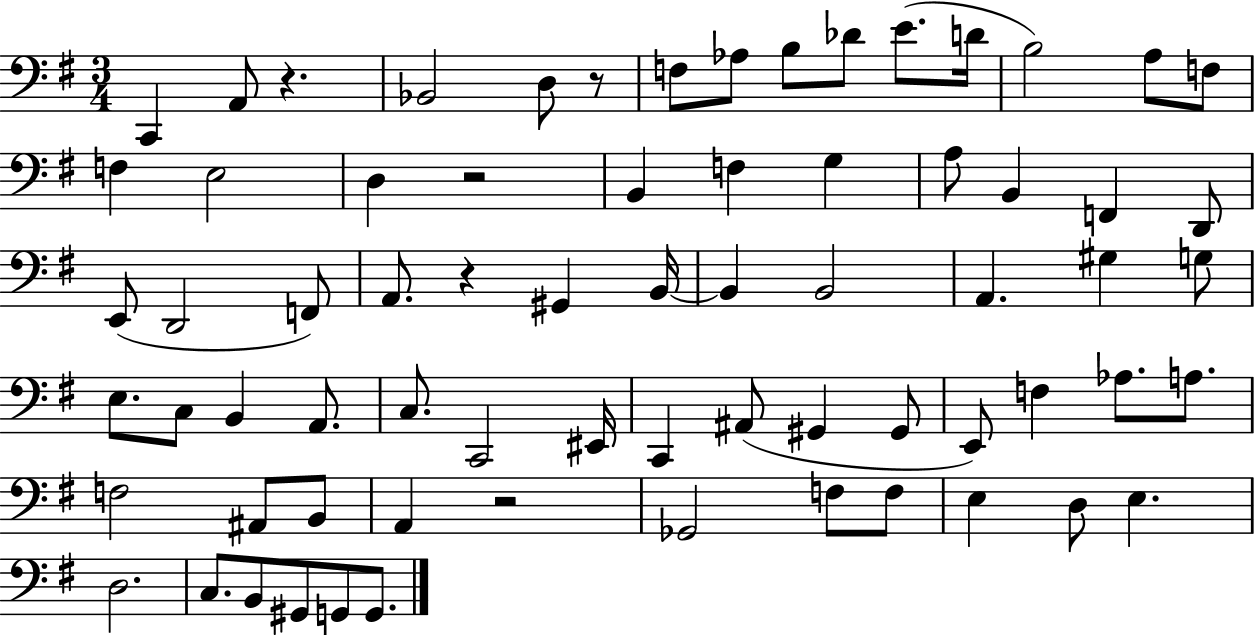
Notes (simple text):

C2/q A2/e R/q. Bb2/h D3/e R/e F3/e Ab3/e B3/e Db4/e E4/e. D4/s B3/h A3/e F3/e F3/q E3/h D3/q R/h B2/q F3/q G3/q A3/e B2/q F2/q D2/e E2/e D2/h F2/e A2/e. R/q G#2/q B2/s B2/q B2/h A2/q. G#3/q G3/e E3/e. C3/e B2/q A2/e. C3/e. C2/h E#2/s C2/q A#2/e G#2/q G#2/e E2/e F3/q Ab3/e. A3/e. F3/h A#2/e B2/e A2/q R/h Gb2/h F3/e F3/e E3/q D3/e E3/q. D3/h. C3/e. B2/e G#2/e G2/e G2/e.